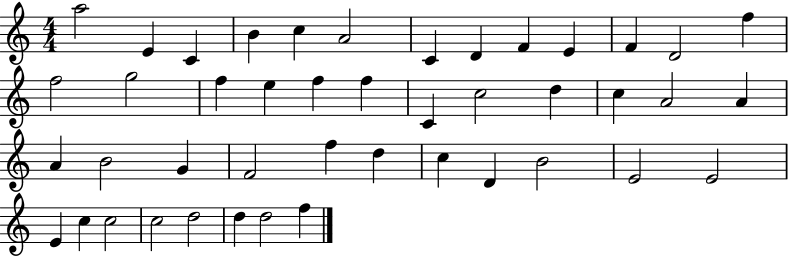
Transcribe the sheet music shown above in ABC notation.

X:1
T:
M:4/4
L:1/8
K:C
a4 E2 C2 | B2 c2 A4 | C2 D2 F2 E2 | F2 D4 f2 |
f4 g4 | f2 e2 f2 f2 | C2 c4 d2 | c2 A4 A2 |
A2 B4 G2 | F4 f2 d2 | c2 D2 B4 | E4 E4 |
E2 c2 c4 | c4 d4 | d2 d4 f2 |]